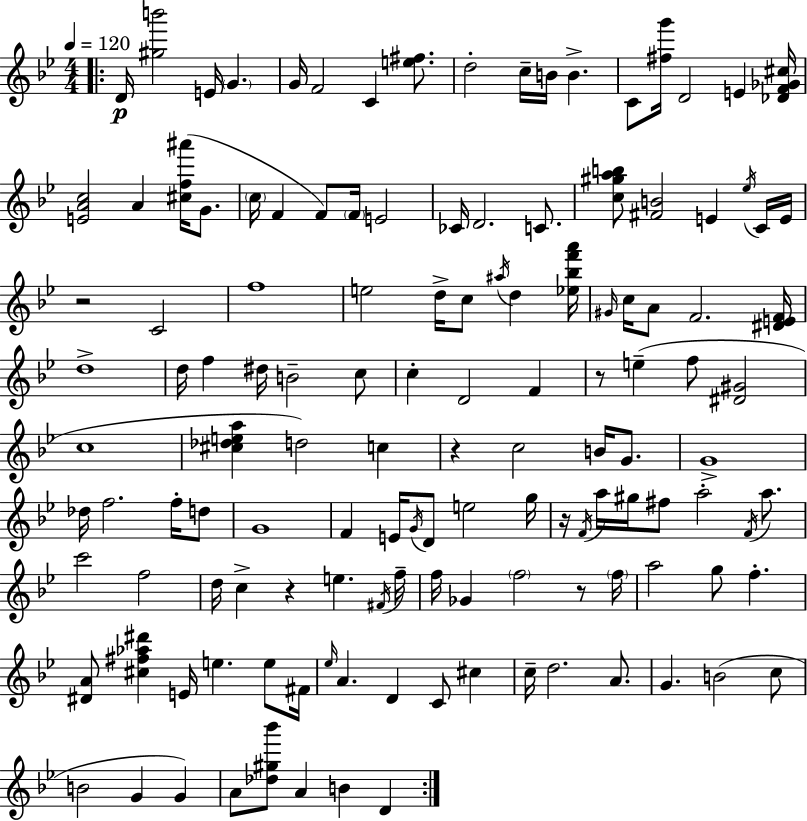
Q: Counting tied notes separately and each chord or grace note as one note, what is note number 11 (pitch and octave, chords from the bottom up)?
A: B4